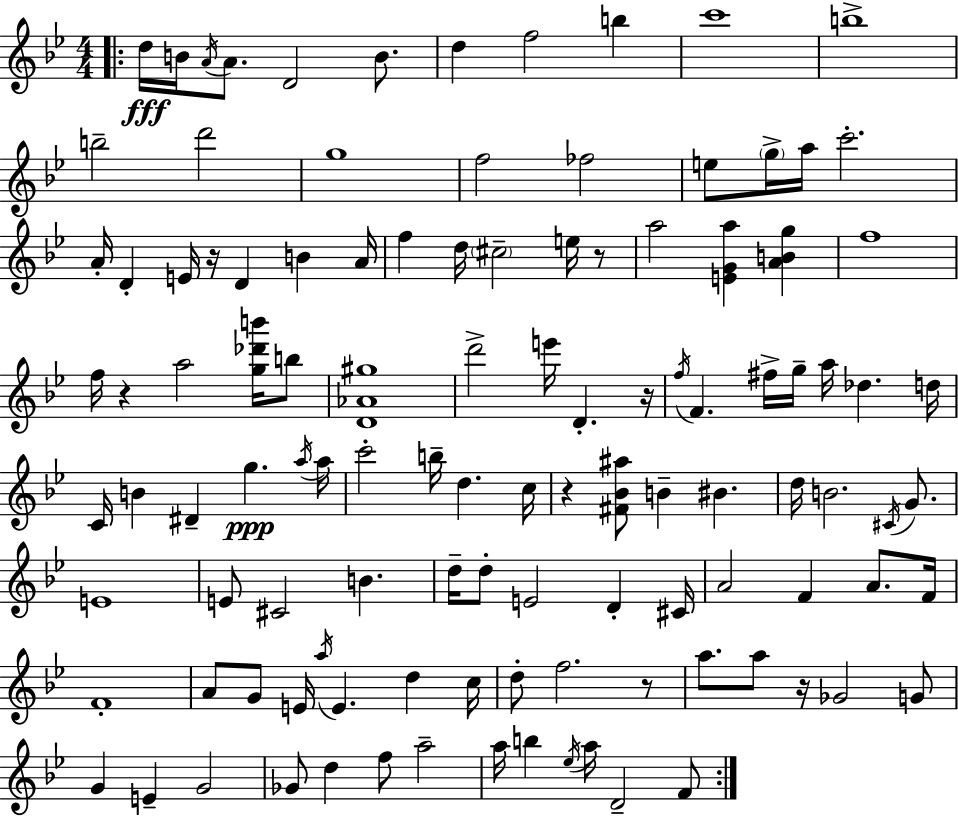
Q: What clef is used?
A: treble